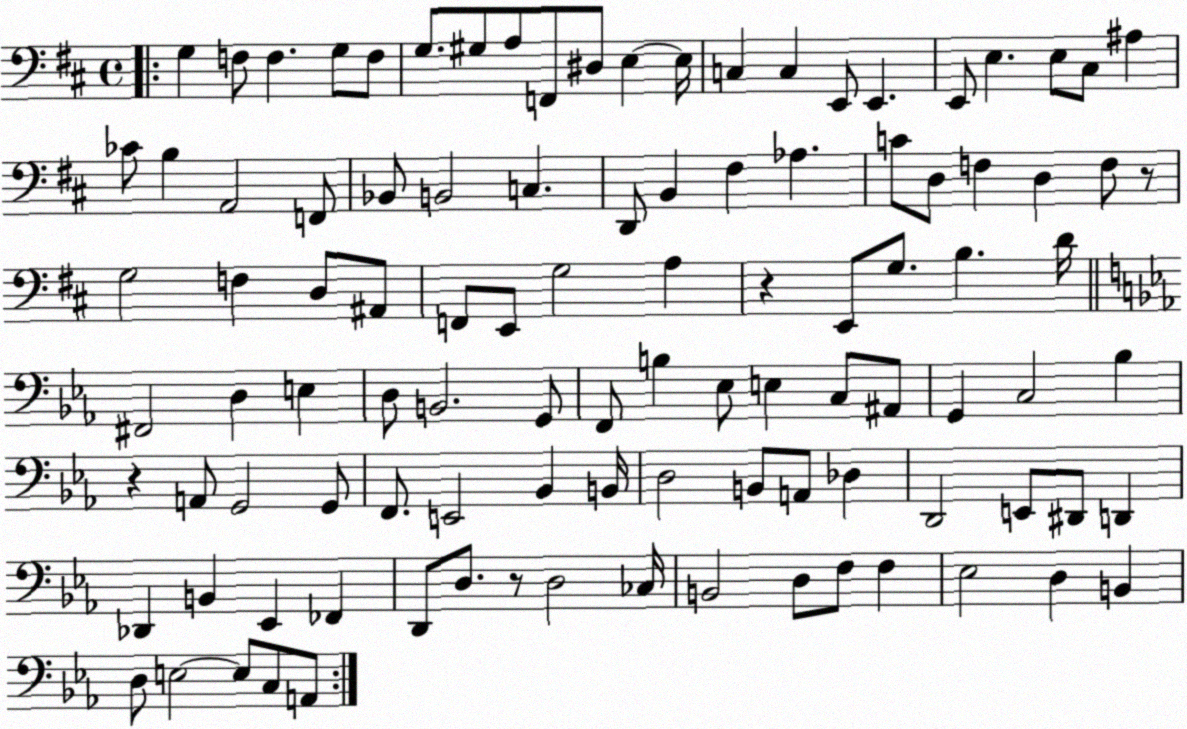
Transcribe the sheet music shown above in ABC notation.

X:1
T:
M:C
L:1/8
K:D clef=bass
|: G,2 =F, =F,3 G, =F, | G,3/2 ^G, A, =F,, ^D, E,2- E,/2 | =C,2 =C,2 E,, E,,3 | E,, E,3 E, C, ^A,2 |
_C B,2 A,,4 =F,, | _B,, =B,,4 =C,3 | D,, B,,2 F,2 _A,3 | =C D, =F,2 D,2 =F, z |
G,4 =F,2 D, ^A,, | =F,, E,, G,4 A,2 | z2 E,, G,3/2 B,3 D/2 ||
K:Eb clef=bass
^F,,4 D,2 =E,2 | D, =B,,6 G,, | F,, =B,2 E, =E,2 C, ^A,, | G,,2 C,4 B,2 |
z2 =A,, G,,4 G,, | F,,3/2 =E,,4 B,,2 =B,,/2 | D,4 =B,, =A,, _D,2 | D,,4 =E,, ^D,, =D,,2 |
_D,,2 =B,,2 E,,2 _F,,2 | D,, D,3/2 z D,4 _C,/2 | =B,,4 D, F, F,2 | E,4 D,2 =B,,2 |
D, =E,4- =E, C, =A,, :|